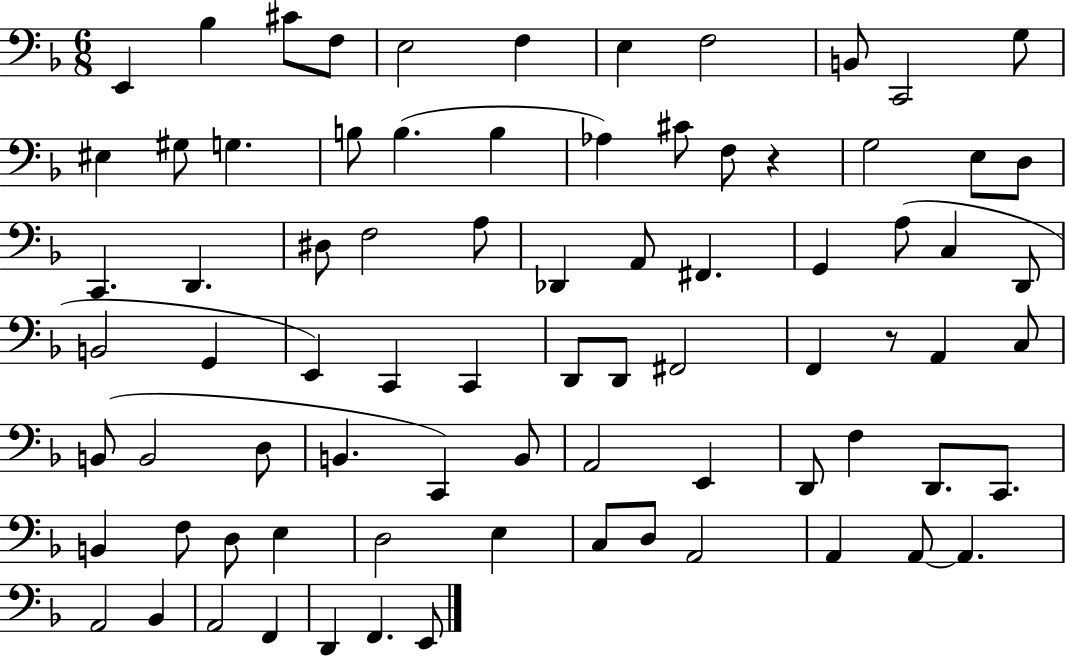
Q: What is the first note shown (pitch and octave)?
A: E2